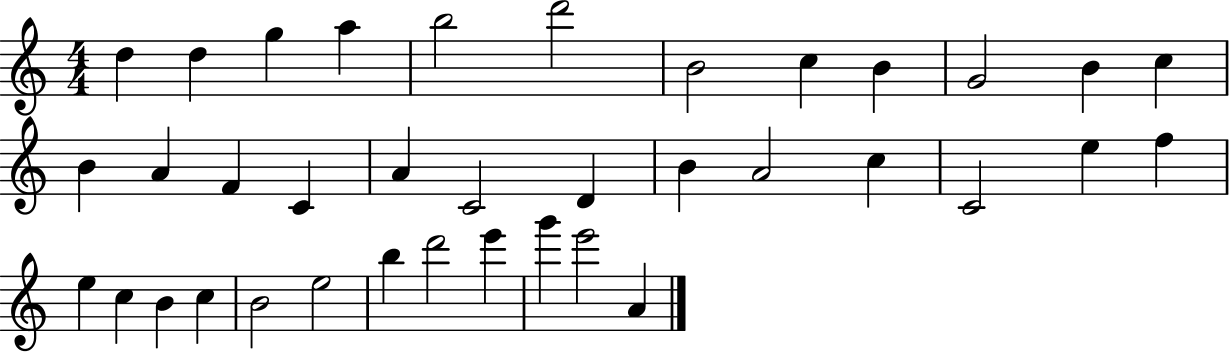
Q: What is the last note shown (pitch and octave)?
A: A4